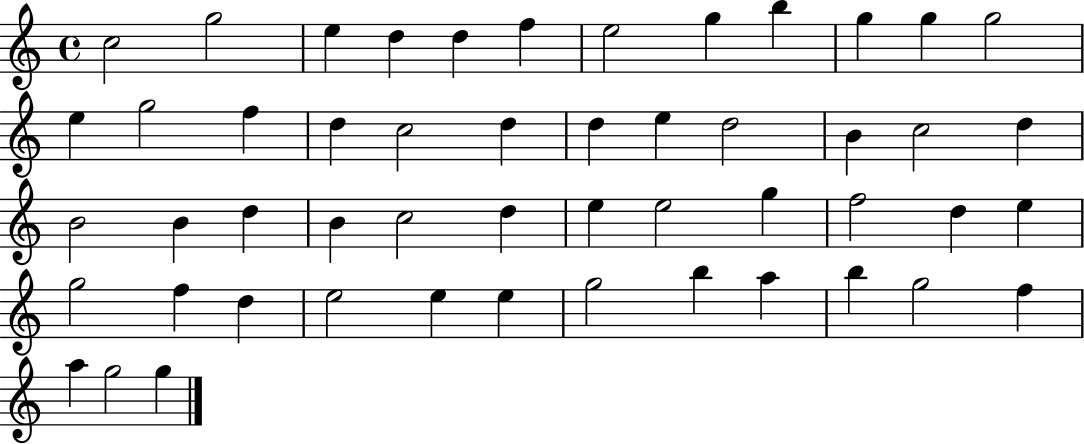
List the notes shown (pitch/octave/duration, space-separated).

C5/h G5/h E5/q D5/q D5/q F5/q E5/h G5/q B5/q G5/q G5/q G5/h E5/q G5/h F5/q D5/q C5/h D5/q D5/q E5/q D5/h B4/q C5/h D5/q B4/h B4/q D5/q B4/q C5/h D5/q E5/q E5/h G5/q F5/h D5/q E5/q G5/h F5/q D5/q E5/h E5/q E5/q G5/h B5/q A5/q B5/q G5/h F5/q A5/q G5/h G5/q